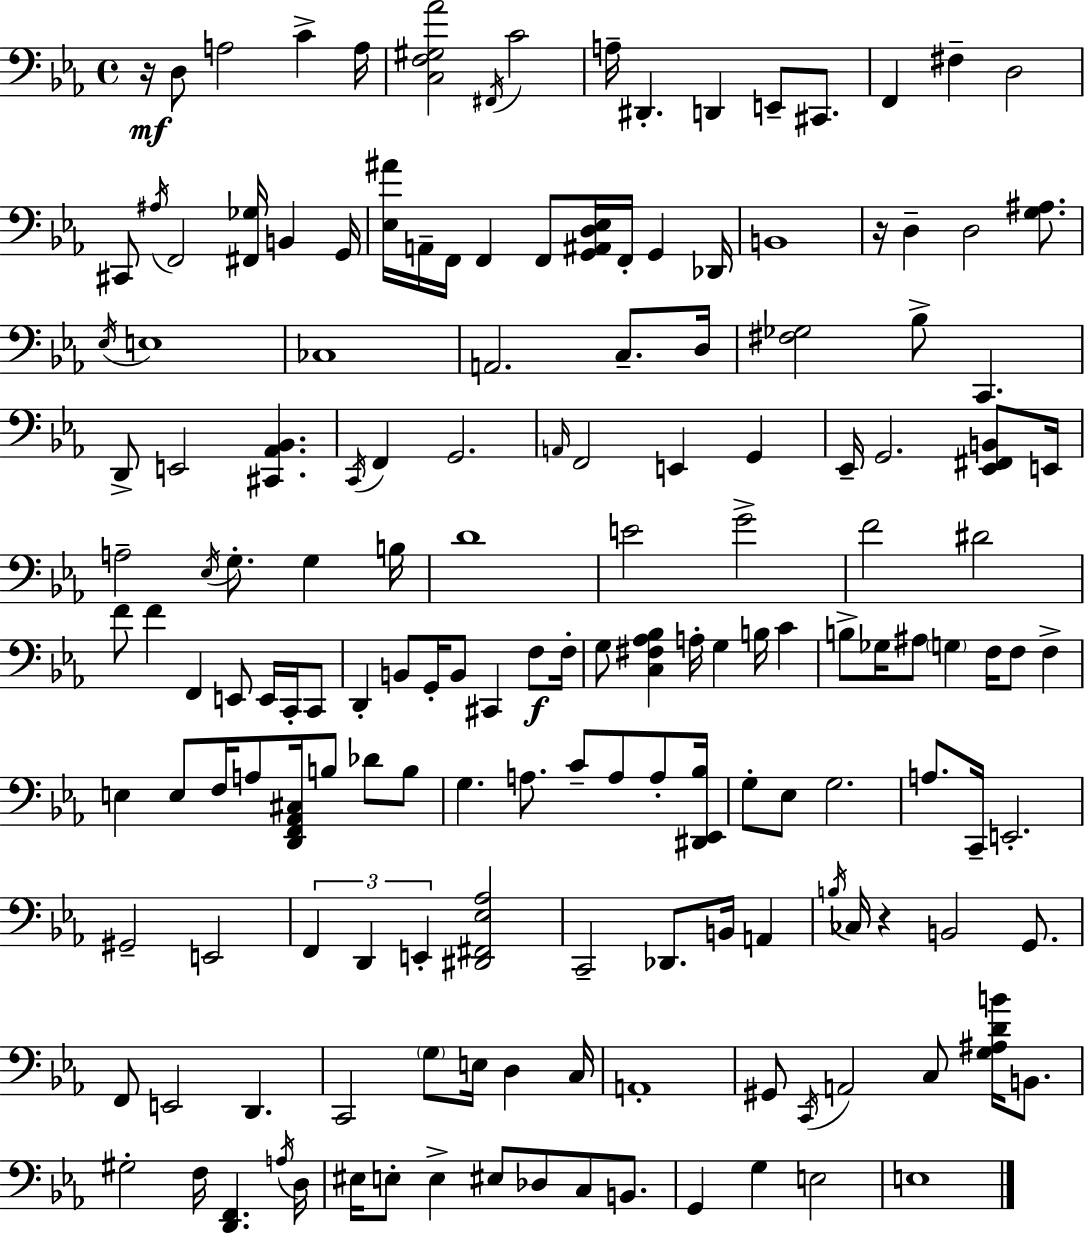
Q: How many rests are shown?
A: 3